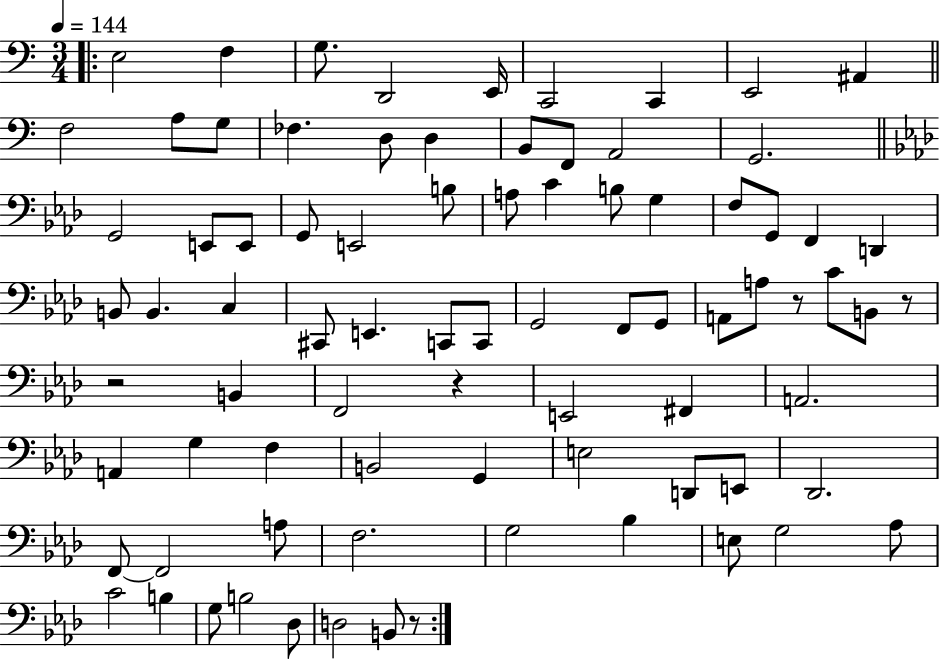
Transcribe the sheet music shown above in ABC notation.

X:1
T:
M:3/4
L:1/8
Q:1/4=144
K:C clef=bass
|: E,4 F,2 | G,3/2 D,,4 E,,/2 | C,,4 C,,2 | E,,4 ^A,,2 ||
K:Am clef=bass
F,4 A, G, | _F,3 D, D,2 | B,, F,, A,,4 | G,,6 ||
K:Ab clef=bass
G,,4 =E,, =E,, | G,, =E,,4 =B, | =A, C2 =B, G,2 | F, G,, F,,2 =D,,2 |
=B,, =B,,3 C,2 | ^C,, =E,,3 =C,, =C,, | G,,4 F,, G,, | =A,, =A, z C =B,, z |
z4 =B,,2 | F,,4 z2 | =E,,4 ^F,,2 | =A,,6 |
=A,,2 G,2 F,2 | =B,,4 G,,2 | =E,4 =D,, =E,, | D,,6 |
F,,- F,,4 =A, | F,6 | G,4 B,2 | =E, G,4 A, |
C4 =B,2 | G, =B,4 D, | =D,4 =B,, z :|